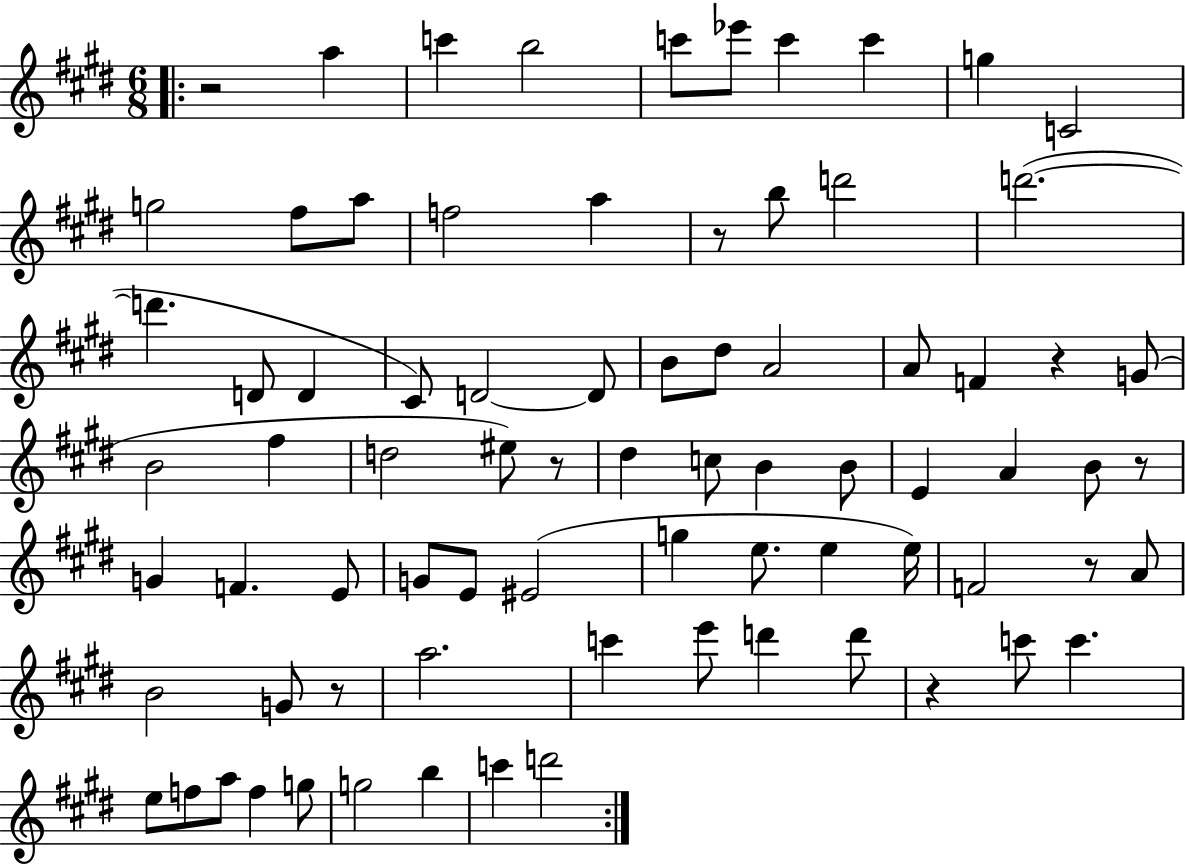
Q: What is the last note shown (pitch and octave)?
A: D6